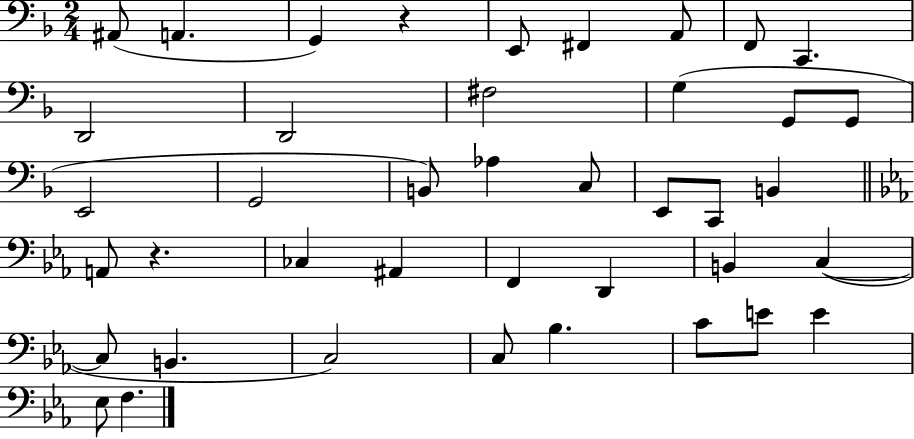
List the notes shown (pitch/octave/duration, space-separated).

A#2/e A2/q. G2/q R/q E2/e F#2/q A2/e F2/e C2/q. D2/h D2/h F#3/h G3/q G2/e G2/e E2/h G2/h B2/e Ab3/q C3/e E2/e C2/e B2/q A2/e R/q. Cb3/q A#2/q F2/q D2/q B2/q C3/q C3/e B2/q. C3/h C3/e Bb3/q. C4/e E4/e E4/q Eb3/e F3/q.